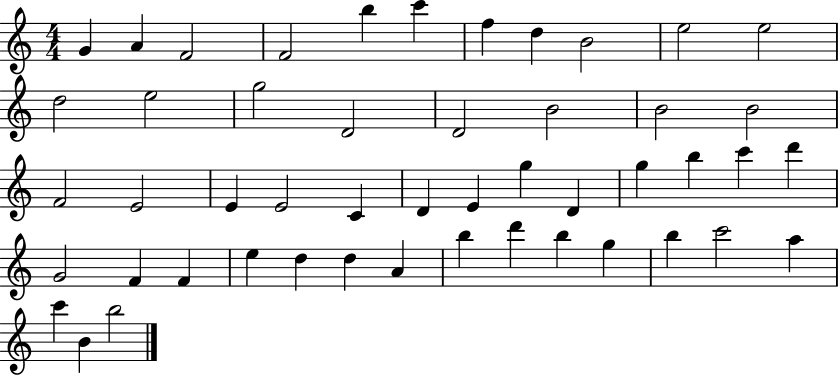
X:1
T:
M:4/4
L:1/8
K:C
G2 A2 F4 | F4 b2 c'2 | f2 d2 B4 | e4 e4 |
d4 e4 | g4 D4 | D4 B4 | B4 B4 |
F4 E4 | E2 E4 C2 | D2 E2 g2 D2 | g2 b2 c'2 d'2 |
G4 F2 F2 | e2 d2 d2 A2 | b2 d'2 b2 g2 | b2 c'4 a2 |
c'2 B2 b4 |]